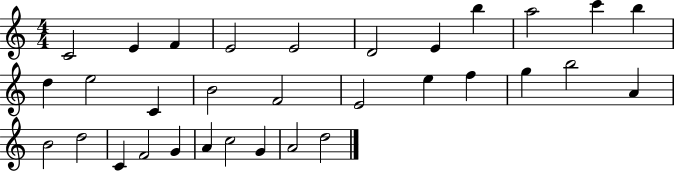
C4/h E4/q F4/q E4/h E4/h D4/h E4/q B5/q A5/h C6/q B5/q D5/q E5/h C4/q B4/h F4/h E4/h E5/q F5/q G5/q B5/h A4/q B4/h D5/h C4/q F4/h G4/q A4/q C5/h G4/q A4/h D5/h